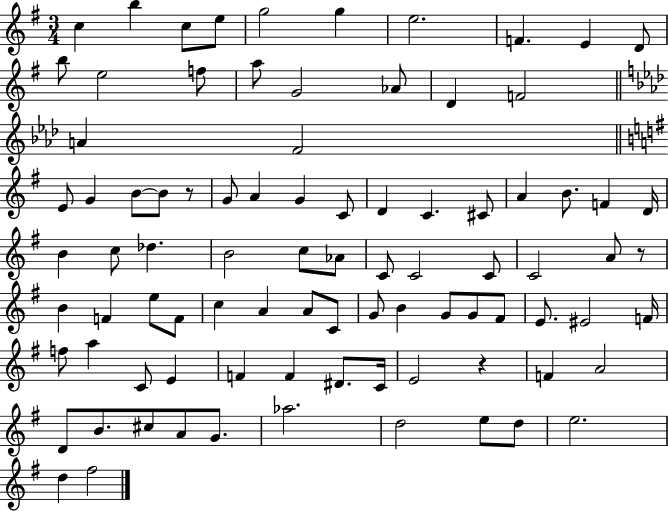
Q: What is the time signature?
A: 3/4